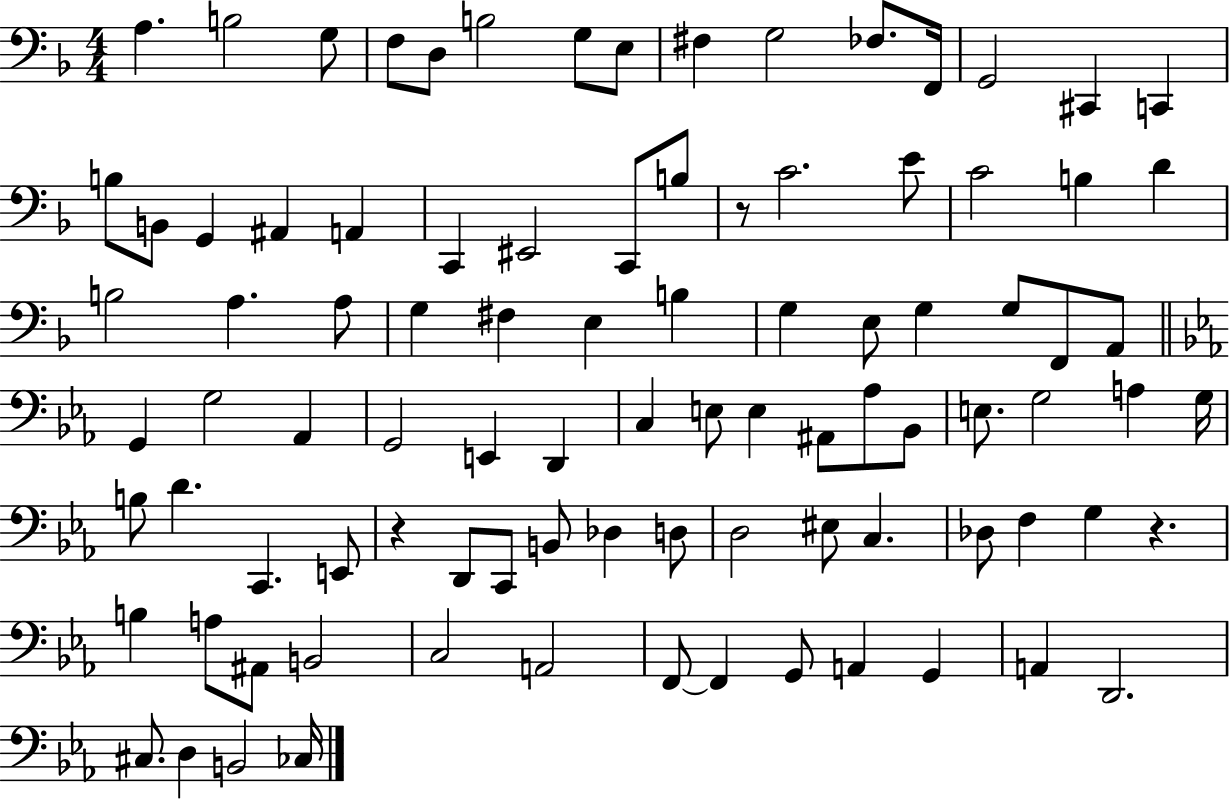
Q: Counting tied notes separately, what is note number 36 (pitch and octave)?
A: B3